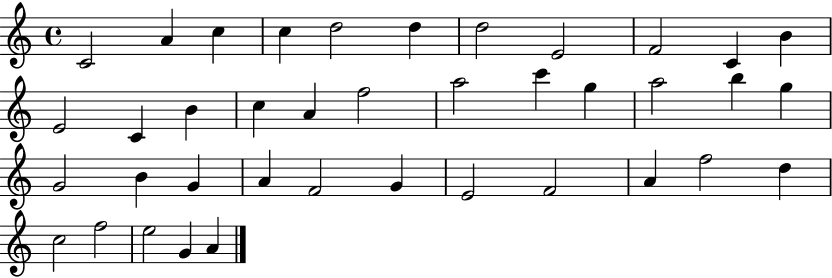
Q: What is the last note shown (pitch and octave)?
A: A4